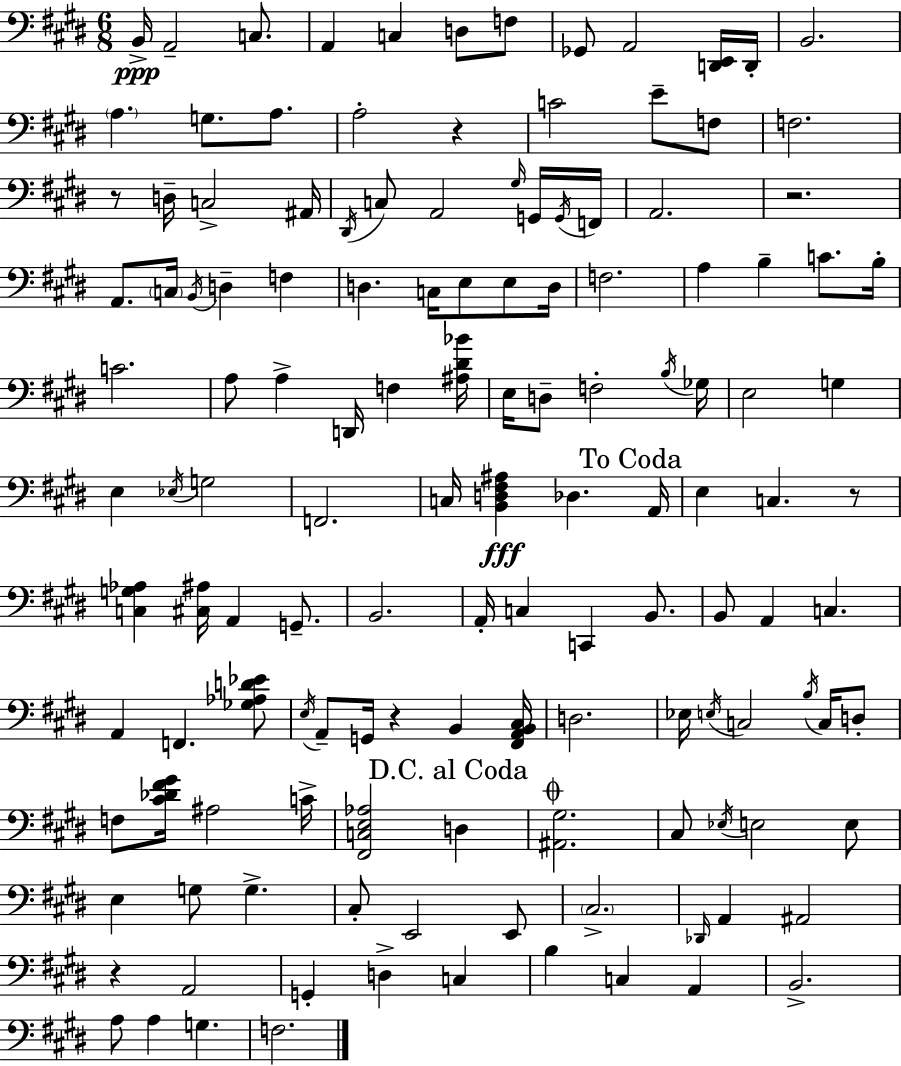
{
  \clef bass
  \numericTimeSignature
  \time 6/8
  \key e \major
  b,16->\ppp a,2-- c8. | a,4 c4 d8 f8 | ges,8 a,2 <d, e,>16 d,16-. | b,2. | \break \parenthesize a4. g8. a8. | a2-. r4 | c'2 e'8-- f8 | f2. | \break r8 d16-- c2-> ais,16 | \acciaccatura { dis,16 } c8 a,2 \grace { gis16 } g,16 \acciaccatura { g,16 } f,16 | a,2. | r2. | \break a,8. \parenthesize c16 \acciaccatura { b,16 } d4-- f4 | d4. c16 e8 e8 d16 | f2. | a4 b4-- c'8. b16-. | \break c'2. | a8 a4-> d,16 f4 <ais dis' bes'>16 | e16 d8-- f2-. \acciaccatura { b16 } ges16 | e2 g4 | \break e4 \acciaccatura { ees16 } g2 | f,2. | c16 <b, d fis ais>4\fff des4. a,16 | \once \override Score.RehearsalMark.break-visibility = #begin-of-line-invisible \once \override Score.RehearsalMark.self-alignment-X = #RIGHT \mark "To Coda" e4 c4. r8 | \break <c g aes>4 <cis ais>16 a,4 g,8.-- | b,2. | a,16-. c4 c,4 b,8. | b,8 a,4 c4. | \break a,4 f,4. <ges aes d' ees'>8 | \acciaccatura { e16 } a,8-- g,16 r4 b,4 <fis, a, b, cis>16 | d2. | ees16 \acciaccatura { e16 } c2 \acciaccatura { b16 } c16 d8-. | \break f8 <cis' des' fis' gis'>16 ais2 c'16-> | <fis, c e aes>2 d4 | \once \override Score.RehearsalMark.break-visibility = #begin-of-line-invisible \once \override Score.RehearsalMark.self-alignment-X = #RIGHT \mark "D.C. al Coda" <>^\markup { \musicglyph "scripts.coda" } <ais, gis>2. | cis8 \acciaccatura { ees16 } e2 e8 | \break e4 g8 g4.-> | cis8-. e,2 e,8 | \parenthesize cis2.-> | \grace { des,16 } a,4 ais,2 | \break r4 a,2 | g,4-. d4-> c4 | b4 c4 a,4 | b,2.-> | \break a8 a4 g4. | f2. | \bar "|."
}